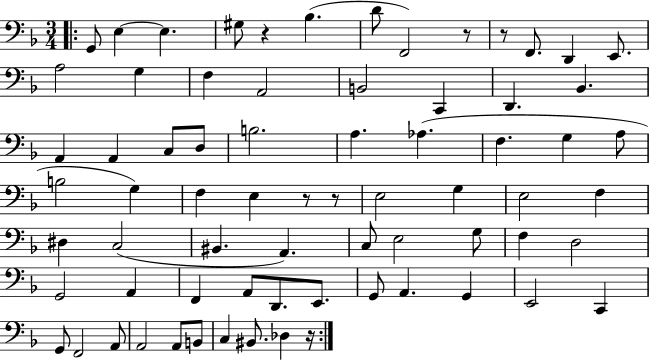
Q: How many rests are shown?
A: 6